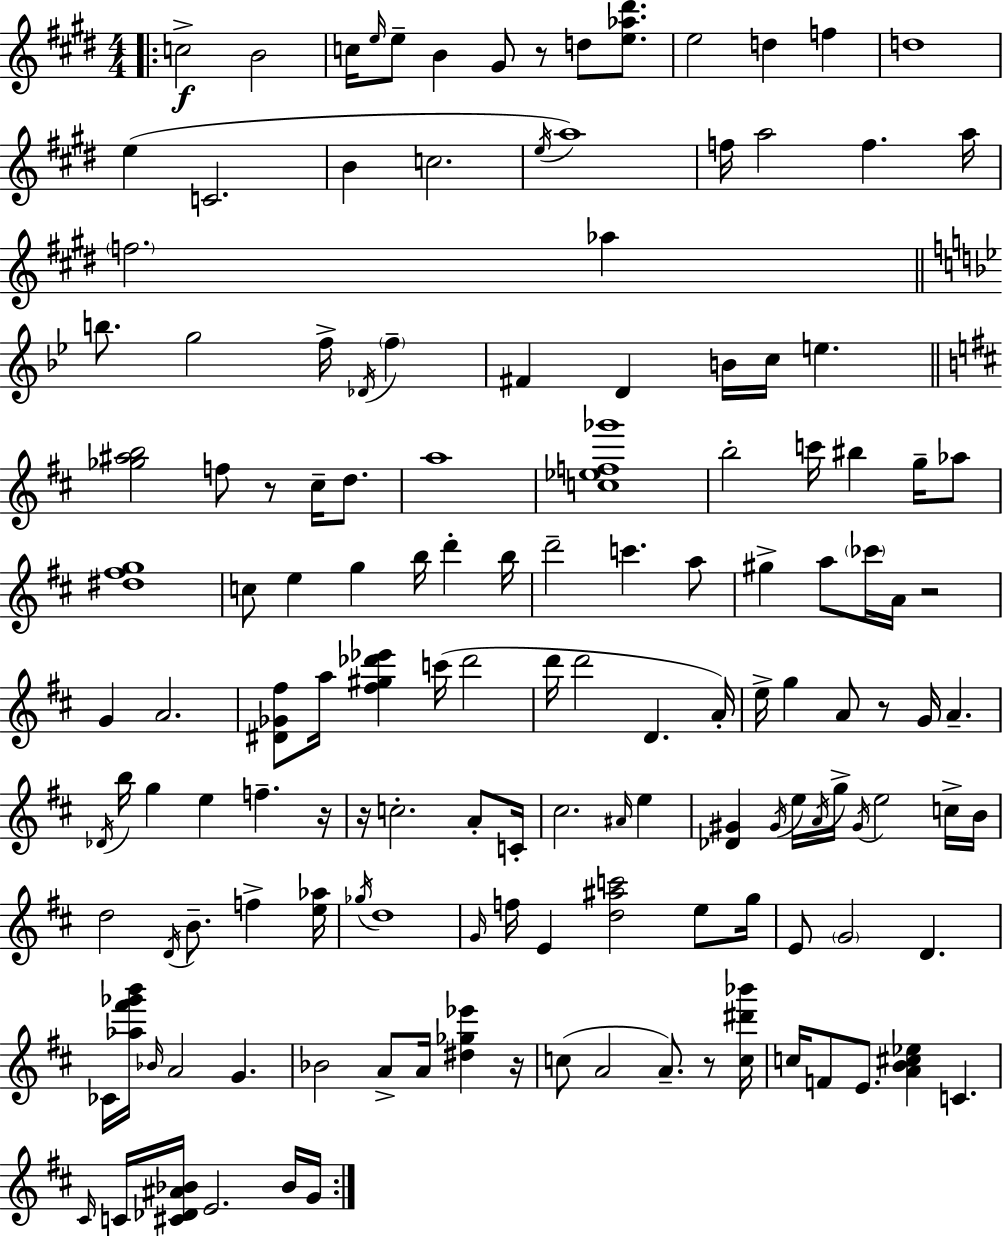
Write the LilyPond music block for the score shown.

{
  \clef treble
  \numericTimeSignature
  \time 4/4
  \key e \major
  \repeat volta 2 { \bar ".|:" c''2->\f b'2 | c''16 \grace { e''16 } e''8-- b'4 gis'8 r8 d''8 <e'' aes'' dis'''>8. | e''2 d''4 f''4 | d''1 | \break e''4( c'2. | b'4 c''2. | \acciaccatura { e''16 } a''1) | f''16 a''2 f''4. a''16 | \break \parenthesize f''2. aes''4 | \bar "||" \break \key bes \major b''8. g''2 f''16-> \acciaccatura { des'16 } \parenthesize f''4-- | fis'4 d'4 b'16 c''16 e''4. | \bar "||" \break \key d \major <ges'' ais'' b''>2 f''8 r8 cis''16-- d''8. | a''1 | <c'' ees'' f'' ges'''>1 | b''2-. c'''16 bis''4 g''16-- aes''8 | \break <dis'' fis'' g''>1 | c''8 e''4 g''4 b''16 d'''4-. b''16 | d'''2-- c'''4. a''8 | gis''4-> a''8 \parenthesize ces'''16 a'16 r2 | \break g'4 a'2. | <dis' ges' fis''>8 a''16 <fis'' gis'' des''' ees'''>4 c'''16( des'''2 | d'''16 d'''2 d'4. a'16-.) | e''16-> g''4 a'8 r8 g'16 a'4.-- | \break \acciaccatura { des'16 } b''16 g''4 e''4 f''4.-- r16 | r16 c''2.-. a'8-. c'16-. | cis''2. \grace { ais'16 } e''4 | <des' gis'>4 \acciaccatura { gis'16 } e''16 \acciaccatura { a'16 } g''16-> \acciaccatura { gis'16 } e''2 c''16-> b'16 | \break d''2 \acciaccatura { d'16 } b'8.-- f''4-> <e'' aes''>16 | \acciaccatura { ges''16 } d''1 | \grace { g'16 } f''16 e'4 <d'' ais'' c'''>2 e''8 g''16 | e'8 \parenthesize g'2 d'4. | \break ces'16 <aes'' fis''' ges''' b'''>16 \grace { bes'16 } a'2 g'4. | bes'2 a'8-> a'16 <dis'' ges'' ees'''>4 r16 | c''8( a'2 a'8.--) r8 <c'' dis''' bes'''>16 | c''16 f'8 e'8. <a' b' cis'' ees''>4 c'4. | \break \grace { cis'16 } c'16 <cis' des' ais' bes'>16 e'2. bes'16 g'16 | }
}